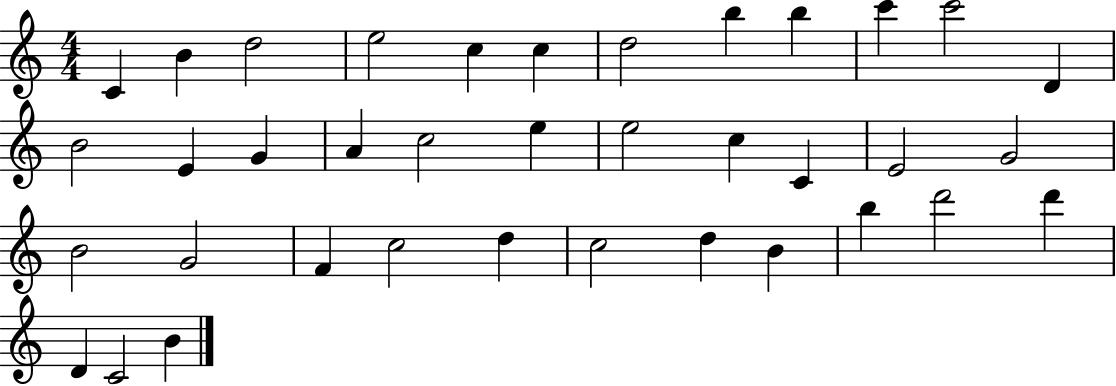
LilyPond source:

{
  \clef treble
  \numericTimeSignature
  \time 4/4
  \key c \major
  c'4 b'4 d''2 | e''2 c''4 c''4 | d''2 b''4 b''4 | c'''4 c'''2 d'4 | \break b'2 e'4 g'4 | a'4 c''2 e''4 | e''2 c''4 c'4 | e'2 g'2 | \break b'2 g'2 | f'4 c''2 d''4 | c''2 d''4 b'4 | b''4 d'''2 d'''4 | \break d'4 c'2 b'4 | \bar "|."
}